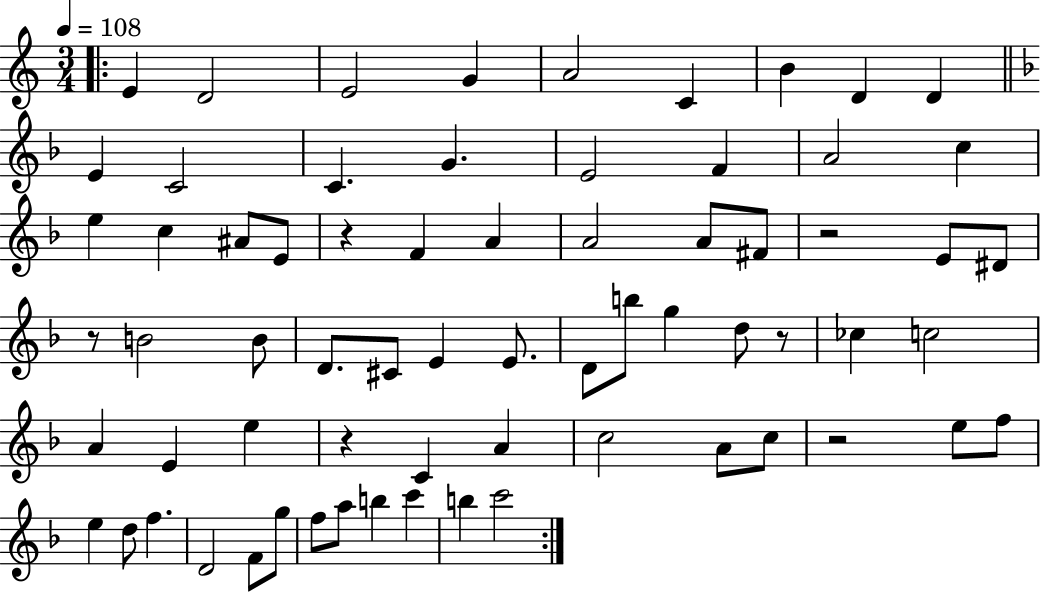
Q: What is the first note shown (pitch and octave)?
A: E4